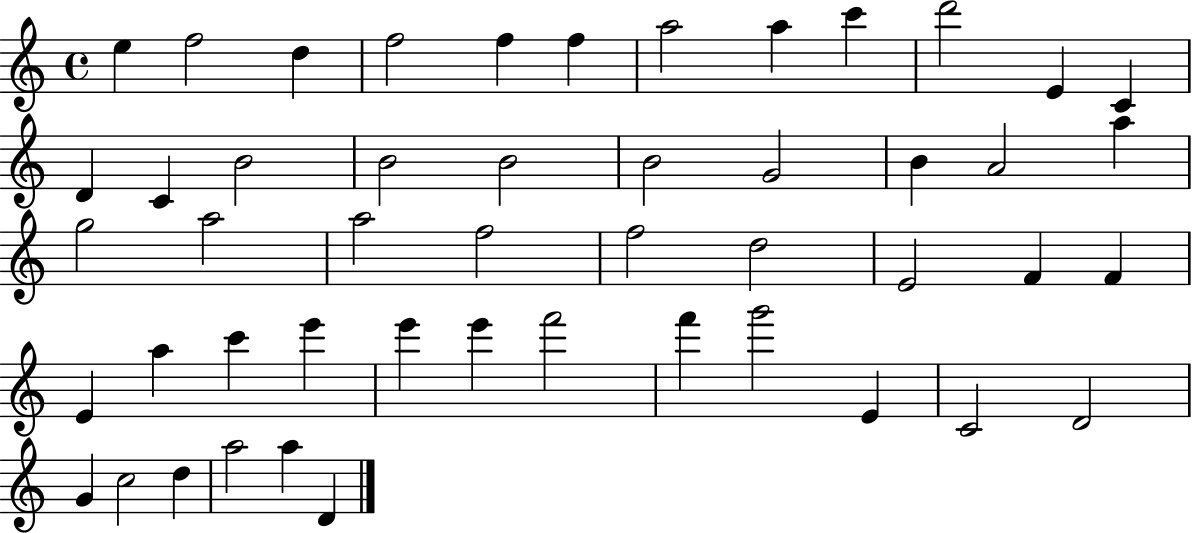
{
  \clef treble
  \time 4/4
  \defaultTimeSignature
  \key c \major
  e''4 f''2 d''4 | f''2 f''4 f''4 | a''2 a''4 c'''4 | d'''2 e'4 c'4 | \break d'4 c'4 b'2 | b'2 b'2 | b'2 g'2 | b'4 a'2 a''4 | \break g''2 a''2 | a''2 f''2 | f''2 d''2 | e'2 f'4 f'4 | \break e'4 a''4 c'''4 e'''4 | e'''4 e'''4 f'''2 | f'''4 g'''2 e'4 | c'2 d'2 | \break g'4 c''2 d''4 | a''2 a''4 d'4 | \bar "|."
}